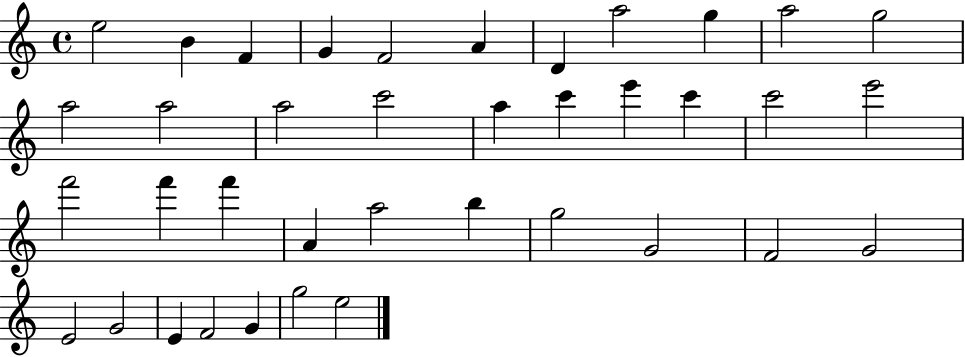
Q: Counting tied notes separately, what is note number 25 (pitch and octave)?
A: A4